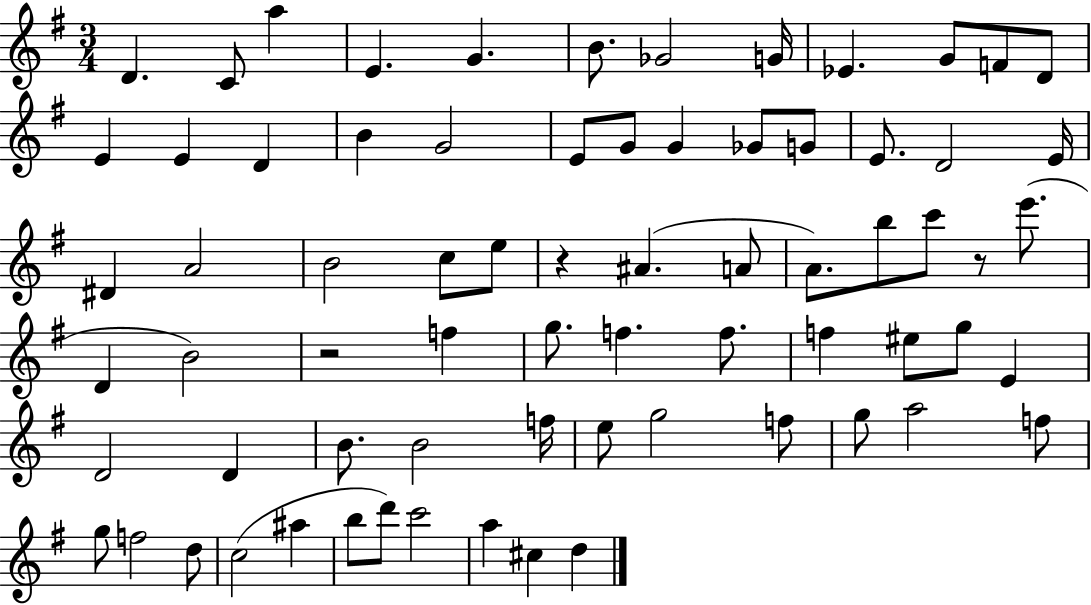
X:1
T:
M:3/4
L:1/8
K:G
D3 C a2 | E3 G3 | B3/2 _G4 =G/2 | _E3 G =F D |
E2 E2 D2 | B2 G4 | E G G2 _G =G | E3/2 D4 E/2 |
^D2 A4 | B4 c e | z2 (^A3 =A | A3/2) b c' z (e'3/2 |
D2 B4) | z4 =f2 | g3/2 =f3 =f3/2 | =f2 ^e g =E2 |
D4 D2 | B3/2 B4 =f/2 | e g4 =f | g a4 =f |
g =f4 d | (c4 ^a2 | b d') c'4 | a2 ^c2 d2 |]